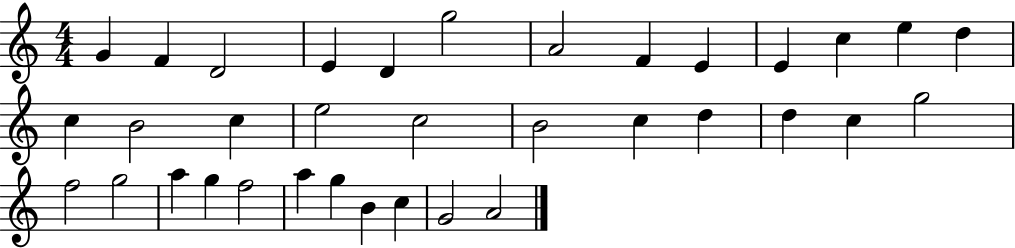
X:1
T:
M:4/4
L:1/8
K:C
G2 F2 D4 | E2 D2 g4 | A4 F2 E2 | E2 c2 e2 d2 |
c2 B4 c2 | e4 c4 | B4 c2 d2 | d2 c2 g4 |
f4 g4 | a2 g2 f4 | a2 g2 B2 c2 | G4 A4 |]